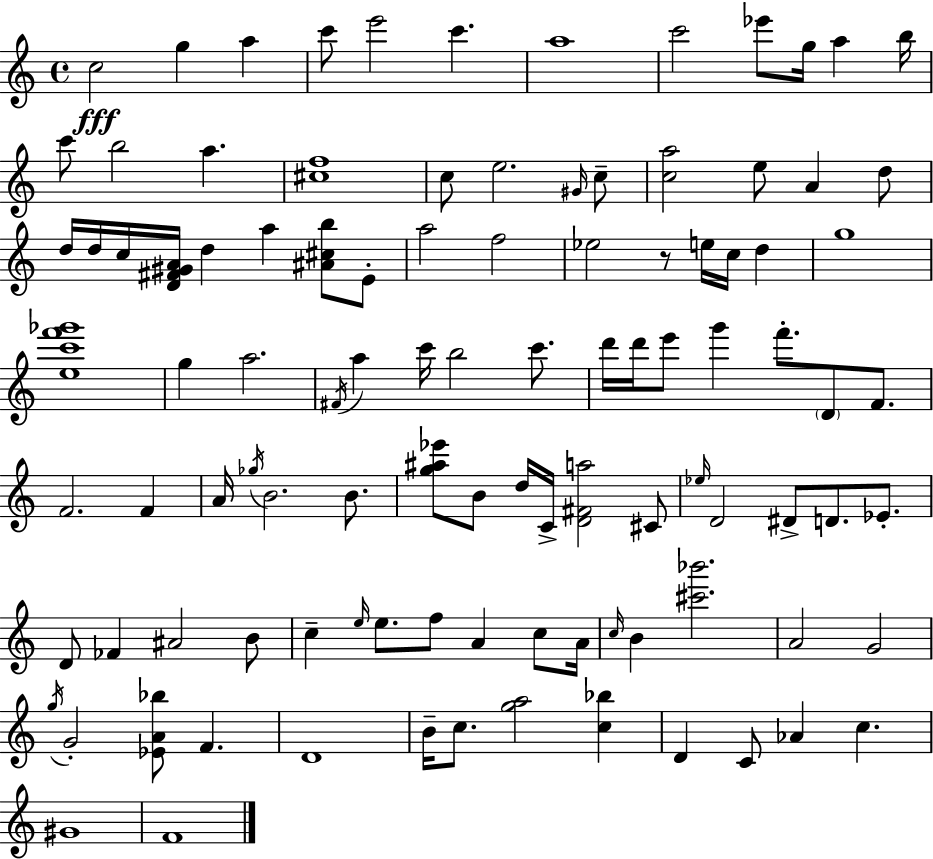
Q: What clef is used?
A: treble